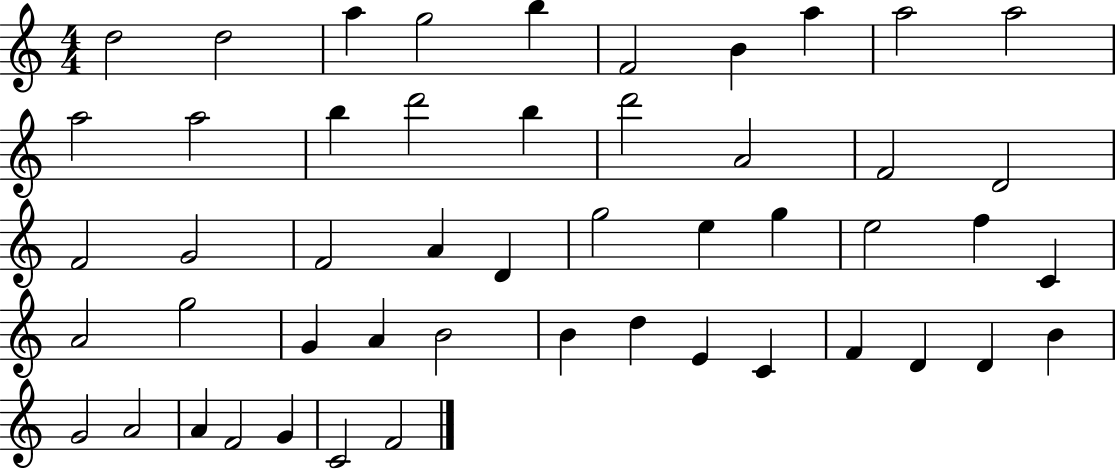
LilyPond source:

{
  \clef treble
  \numericTimeSignature
  \time 4/4
  \key c \major
  d''2 d''2 | a''4 g''2 b''4 | f'2 b'4 a''4 | a''2 a''2 | \break a''2 a''2 | b''4 d'''2 b''4 | d'''2 a'2 | f'2 d'2 | \break f'2 g'2 | f'2 a'4 d'4 | g''2 e''4 g''4 | e''2 f''4 c'4 | \break a'2 g''2 | g'4 a'4 b'2 | b'4 d''4 e'4 c'4 | f'4 d'4 d'4 b'4 | \break g'2 a'2 | a'4 f'2 g'4 | c'2 f'2 | \bar "|."
}